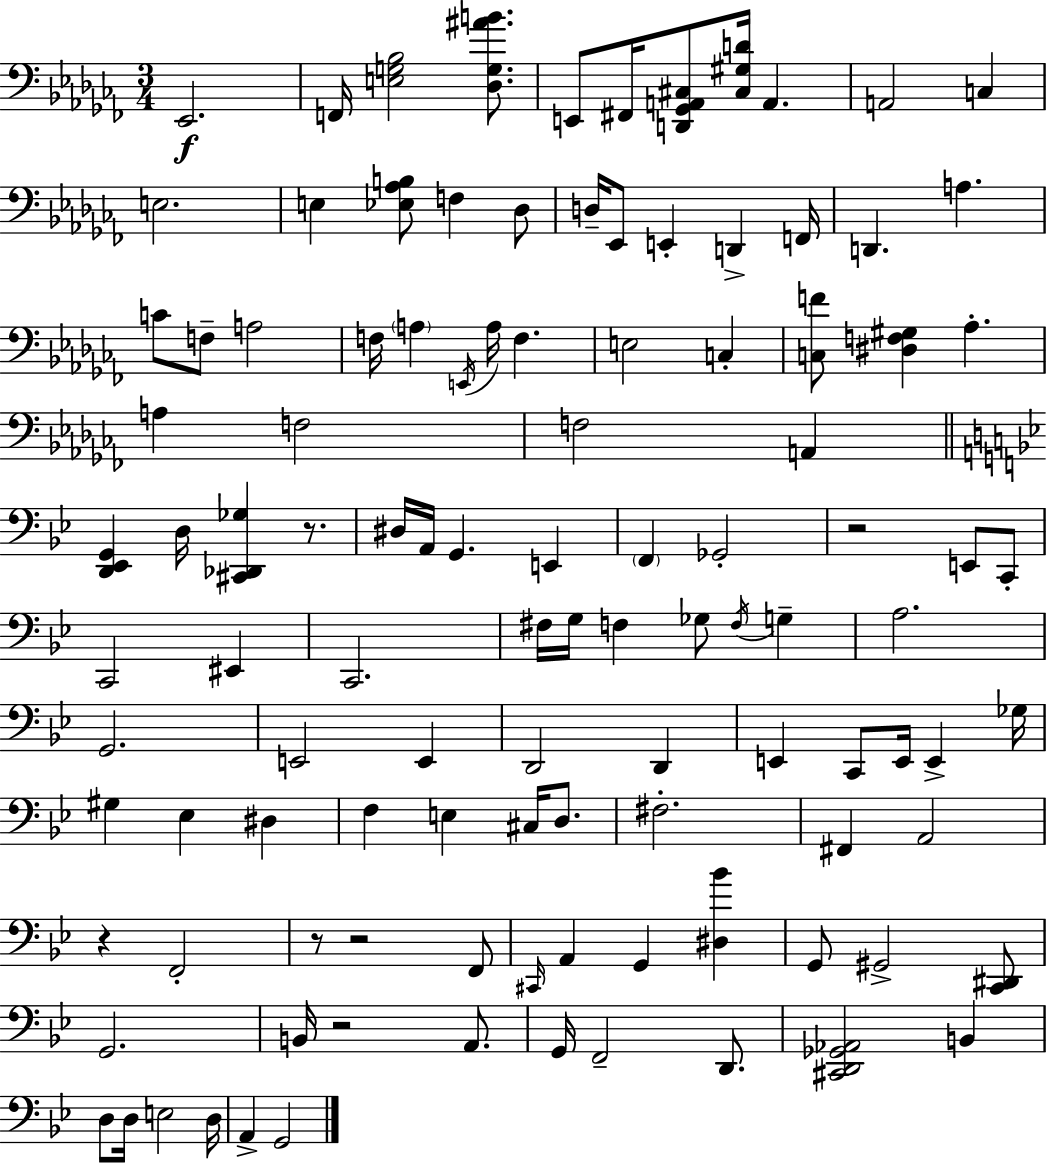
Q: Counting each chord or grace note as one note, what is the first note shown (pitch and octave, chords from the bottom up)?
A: Eb2